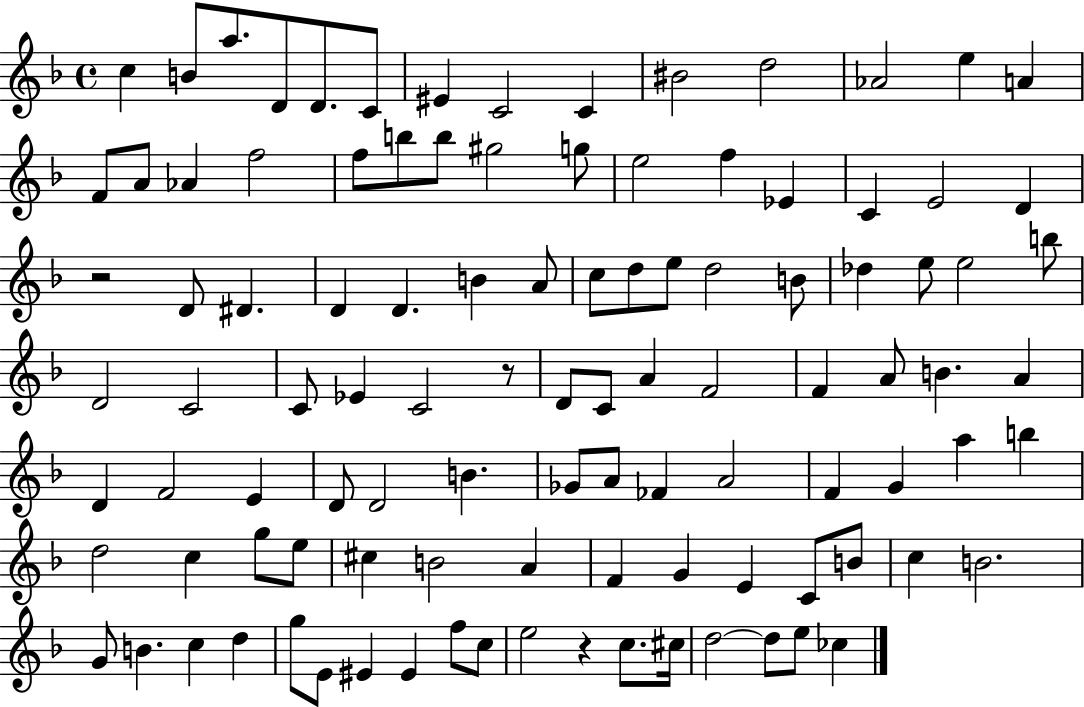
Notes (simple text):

C5/q B4/e A5/e. D4/e D4/e. C4/e E#4/q C4/h C4/q B#4/h D5/h Ab4/h E5/q A4/q F4/e A4/e Ab4/q F5/h F5/e B5/e B5/e G#5/h G5/e E5/h F5/q Eb4/q C4/q E4/h D4/q R/h D4/e D#4/q. D4/q D4/q. B4/q A4/e C5/e D5/e E5/e D5/h B4/e Db5/q E5/e E5/h B5/e D4/h C4/h C4/e Eb4/q C4/h R/e D4/e C4/e A4/q F4/h F4/q A4/e B4/q. A4/q D4/q F4/h E4/q D4/e D4/h B4/q. Gb4/e A4/e Fb4/q A4/h F4/q G4/q A5/q B5/q D5/h C5/q G5/e E5/e C#5/q B4/h A4/q F4/q G4/q E4/q C4/e B4/e C5/q B4/h. G4/e B4/q. C5/q D5/q G5/e E4/e E#4/q E#4/q F5/e C5/e E5/h R/q C5/e. C#5/s D5/h D5/e E5/e Cb5/q